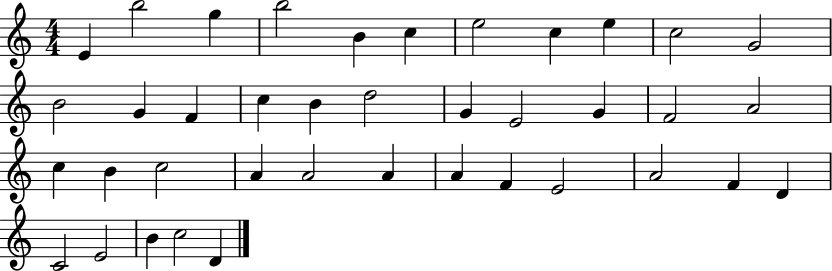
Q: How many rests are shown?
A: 0